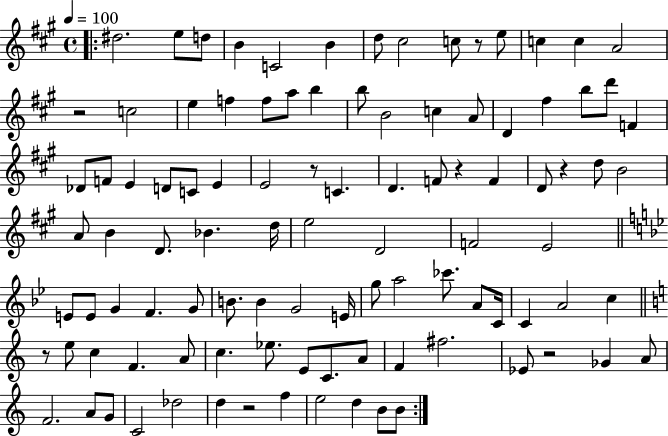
D#5/h. E5/e D5/e B4/q C4/h B4/q D5/e C#5/h C5/e R/e E5/e C5/q C5/q A4/h R/h C5/h E5/q F5/q F5/e A5/e B5/q B5/e B4/h C5/q A4/e D4/q F#5/q B5/e D6/e F4/q Db4/e F4/e E4/q D4/e C4/e E4/q E4/h R/e C4/q. D4/q. F4/e R/q F4/q D4/e R/q D5/e B4/h A4/e B4/q D4/e. Bb4/q. D5/s E5/h D4/h F4/h E4/h E4/e E4/e G4/q F4/q. G4/e B4/e. B4/q G4/h E4/s G5/e A5/h Cb6/e. A4/e C4/s C4/q A4/h C5/q R/e E5/e C5/q F4/q. A4/e C5/q. Eb5/e. E4/e C4/e. A4/e F4/q F#5/h. Eb4/e R/h Gb4/q A4/e F4/h. A4/e G4/e C4/h Db5/h D5/q R/h F5/q E5/h D5/q B4/e B4/e